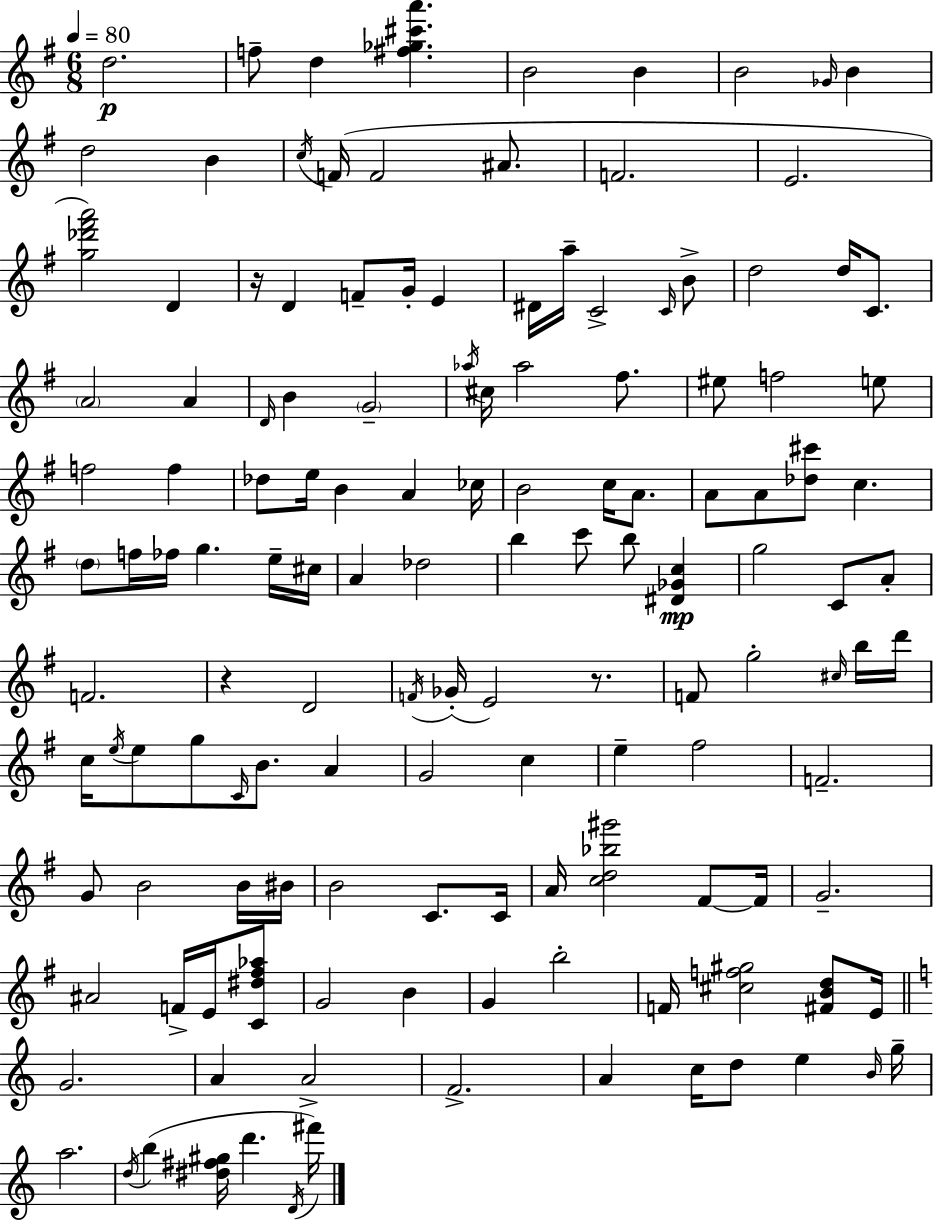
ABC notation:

X:1
T:
M:6/8
L:1/8
Q:1/4=80
K:G
!p!d6 | !tenuto!=f d2 [^f_g^c'a']3 | B4 B2 | B4 {_G/2} B2 |
d4 B2 | {/c/2} (=F/2 =F4 ^A3/2 | =F6 | E6 |
[g_d'f'a']4) =D2 | z/2 D2 !tenuto!=F .G/2 E2 | ^D/2 !tenuto!a/2 !accent!C4 {C/2} !accent!B | d4 d/2 C3/2 |
A4 A2 | {D/2} B2 !tenuto!G4 | {/_a/2} ^c/2 _a4 f3/2 | ^e =f4 =e |
=f4 =f2 | _d e/2 B2 A2 _c/2 | B4 c/2 A3/2 | A A [_d^c'] =c3 |
d =f/2 _f/2 g3 !tenuto!e/2 ^c/2 | A2 _d4 | b2 c' b !mp![^D_Gc]2 | g4 C .A |
=F6 | z2 D4 | {/=F/2} (._G/2 E4) z3/2 | =F .g4 {^c/2} b/2 d'/2 |
c/2 {/e/2} e g {C/2} B3/2 A2 | G4 c2 | !tenuto!e2 f4 | !tenuto!=F6 |
G B4 B/2 ^B/2 | B4 C3/2 C/2 | A/2 [cd_b^g']4 F- F/2 | !tenuto!G6 |
^A4 !accent!=F/2 E/2 [C^d^f_a] | G4 B2 | G2 .b4 | =F/2 [^c=f^g]4 [^FBd] E/2 ||
K:Am
G6 | A2 !accent!A4 | !accent!F6 | A2 c/2 d e2 {B/2} !tenuto!g/2 |
a6 | {/d/2} (b2 [^d^f^g]/2 =d'3 {/=D/2} ^f'/2) |]